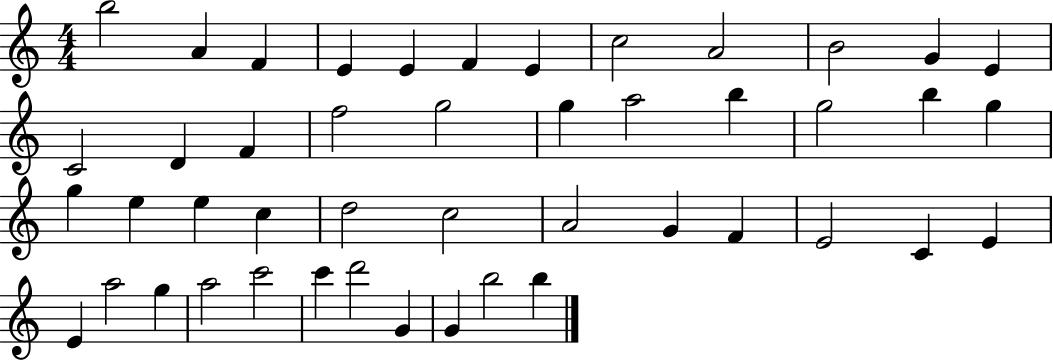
{
  \clef treble
  \numericTimeSignature
  \time 4/4
  \key c \major
  b''2 a'4 f'4 | e'4 e'4 f'4 e'4 | c''2 a'2 | b'2 g'4 e'4 | \break c'2 d'4 f'4 | f''2 g''2 | g''4 a''2 b''4 | g''2 b''4 g''4 | \break g''4 e''4 e''4 c''4 | d''2 c''2 | a'2 g'4 f'4 | e'2 c'4 e'4 | \break e'4 a''2 g''4 | a''2 c'''2 | c'''4 d'''2 g'4 | g'4 b''2 b''4 | \break \bar "|."
}